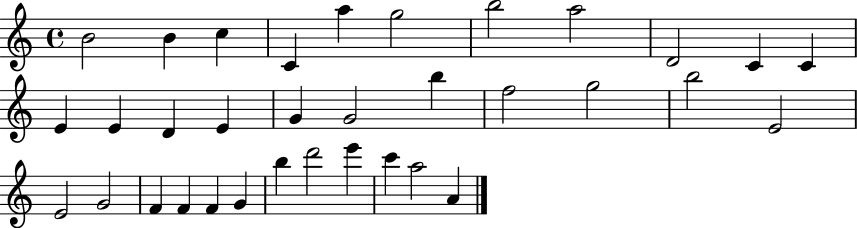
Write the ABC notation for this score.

X:1
T:
M:C
L:1/8
K:C
B4 B2 c2 | C2 a2 g4 | b4 a4 | D4 C2 C2 |
E2 E2 D2 E2 | G2 G4 b2 | f4 g4 | b4 E4 |
E4 G4 | F2 F2 F2 G2 | b2 d'4 e'2 | c'2 a4 A2 |]